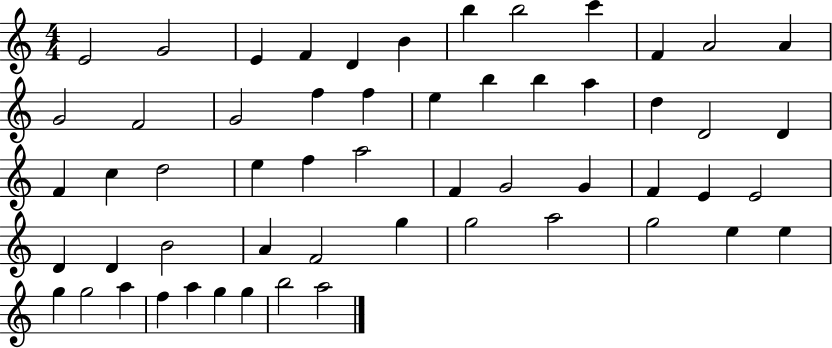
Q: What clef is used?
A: treble